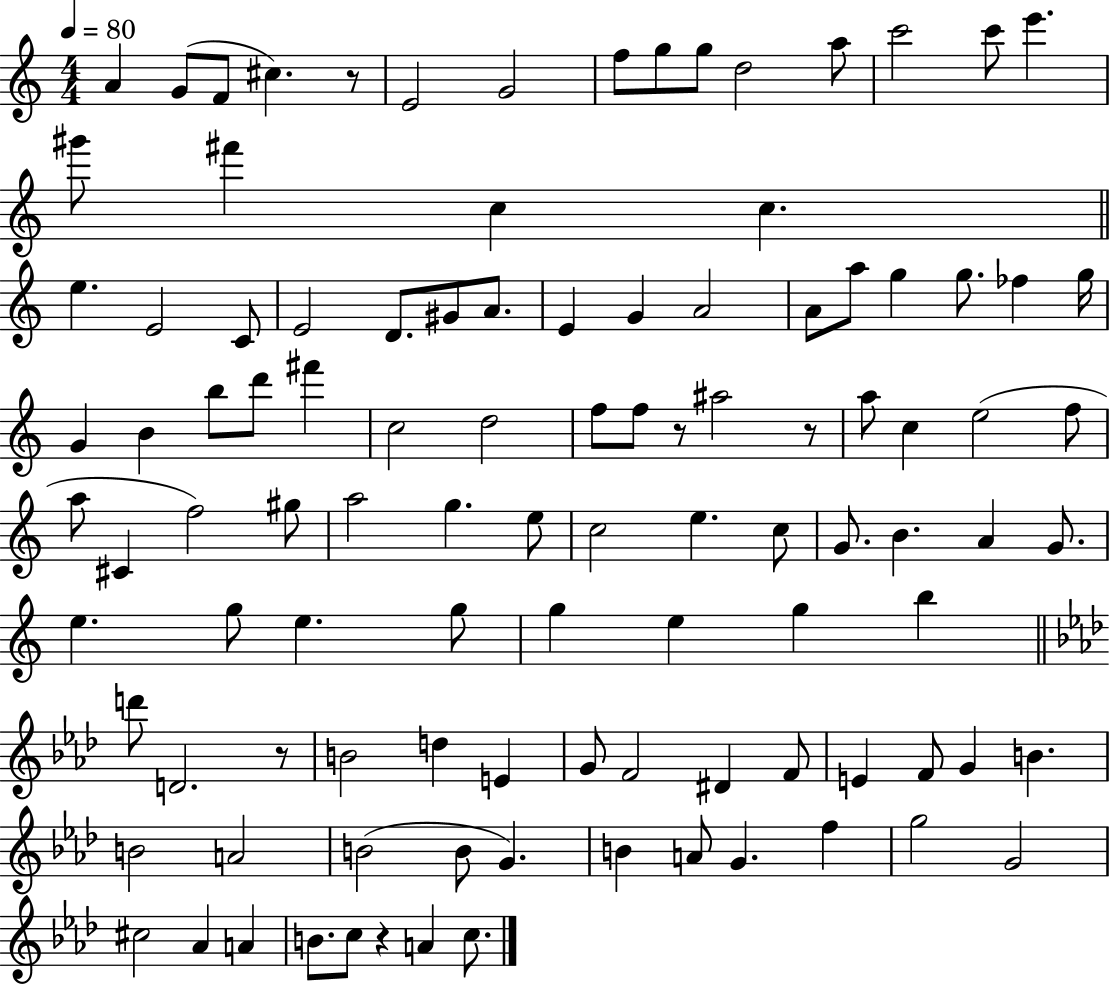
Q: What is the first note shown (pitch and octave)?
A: A4